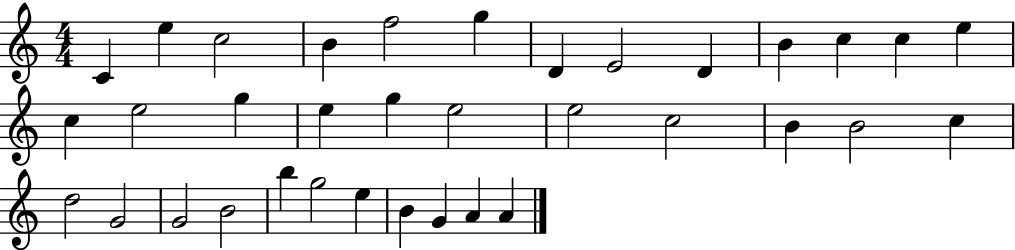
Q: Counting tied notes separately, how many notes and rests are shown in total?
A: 35